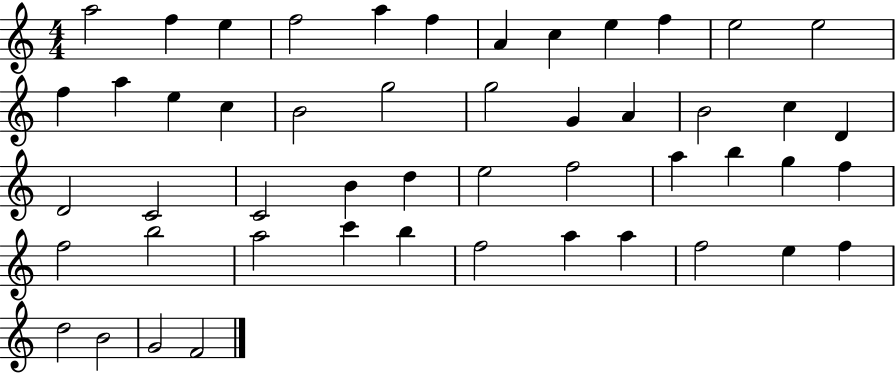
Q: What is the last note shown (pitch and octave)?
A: F4